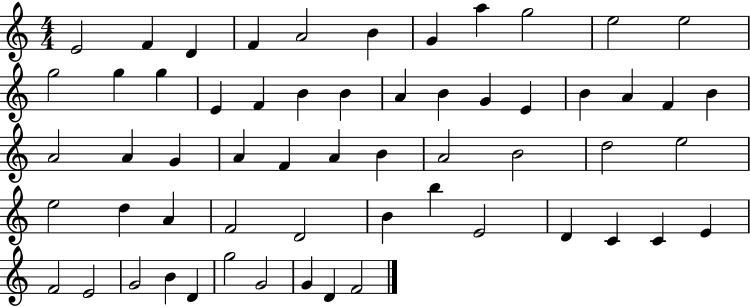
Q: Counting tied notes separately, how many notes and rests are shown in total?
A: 59